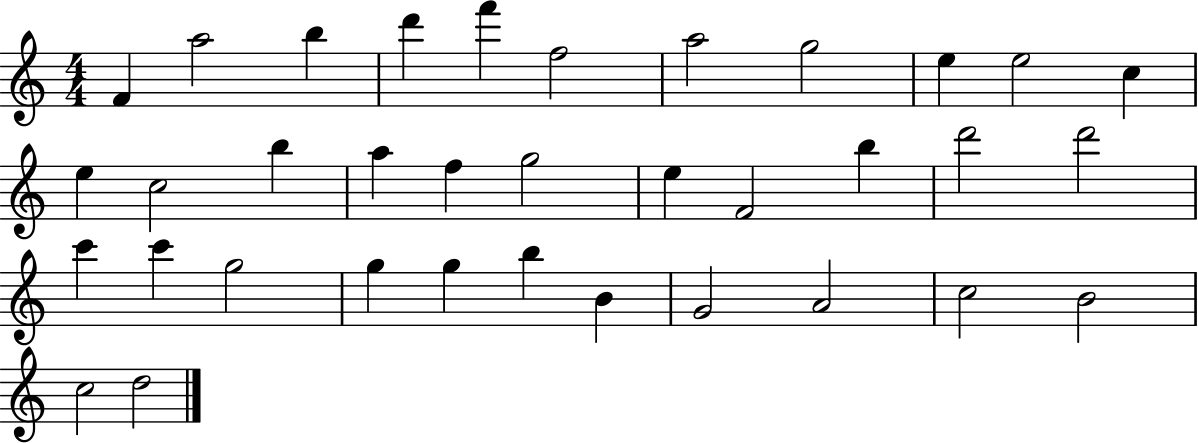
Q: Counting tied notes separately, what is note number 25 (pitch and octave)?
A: G5